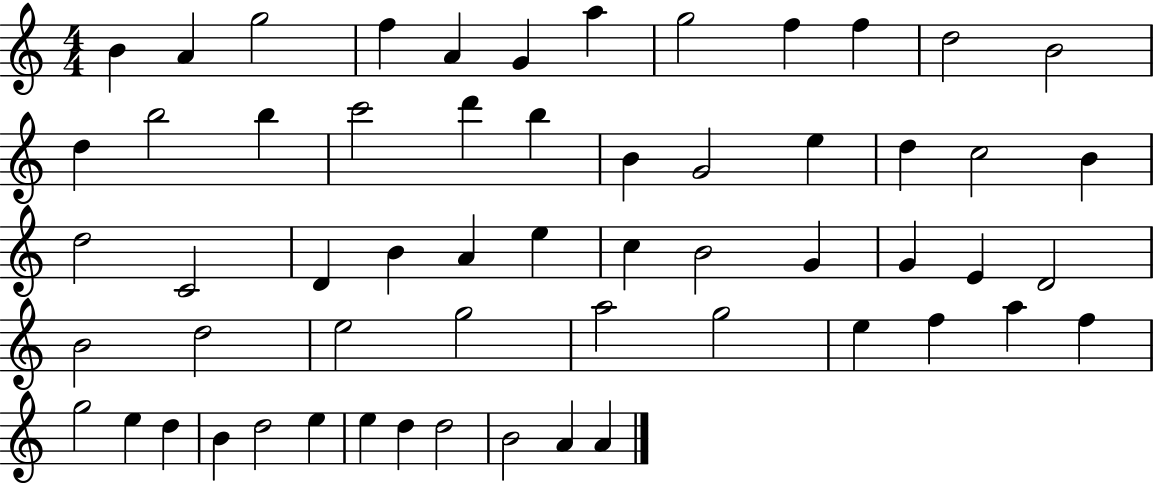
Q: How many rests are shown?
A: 0